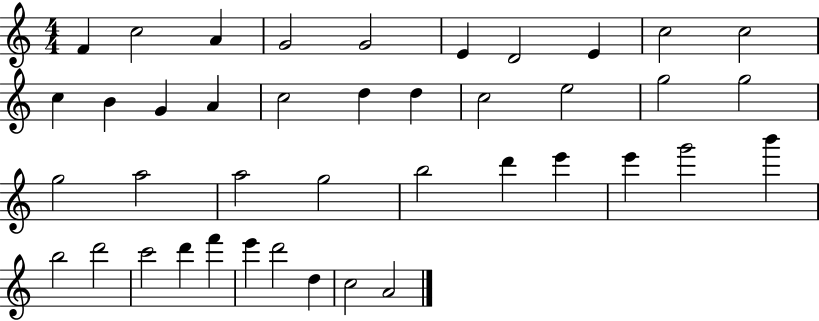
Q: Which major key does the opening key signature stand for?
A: C major